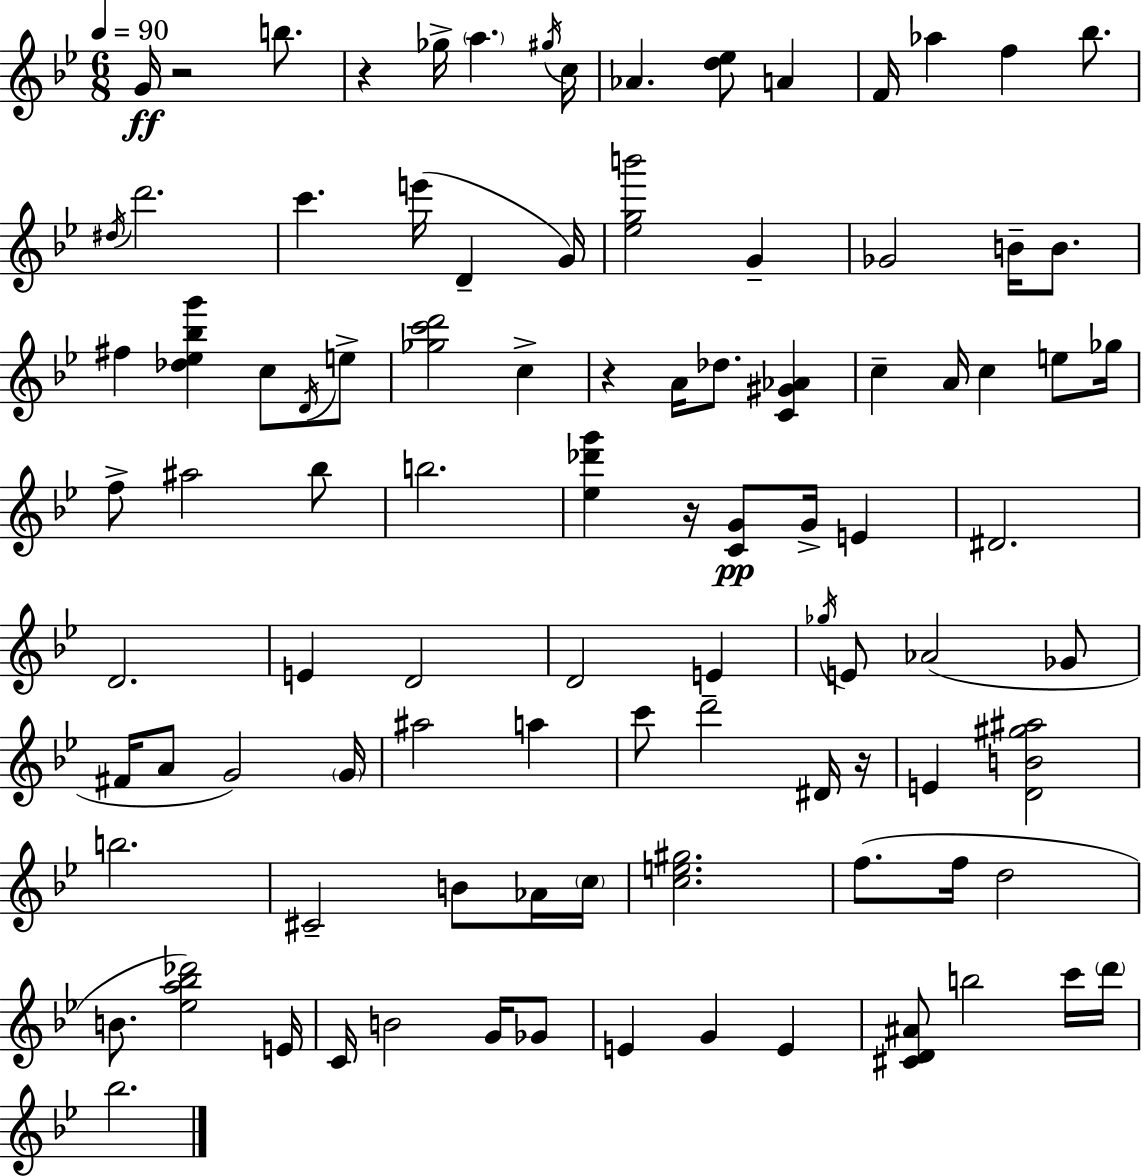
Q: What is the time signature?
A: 6/8